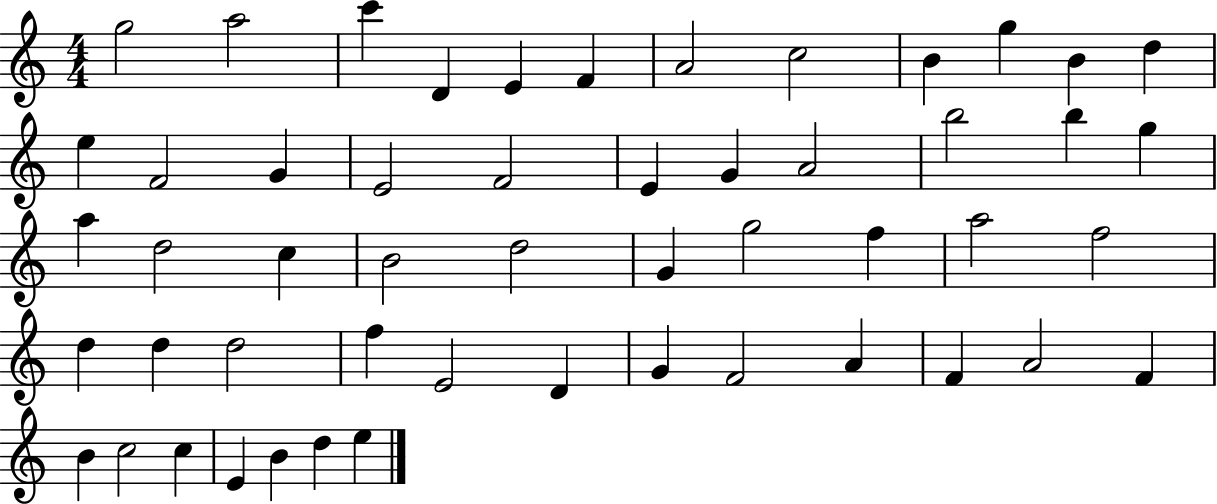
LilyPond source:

{
  \clef treble
  \numericTimeSignature
  \time 4/4
  \key c \major
  g''2 a''2 | c'''4 d'4 e'4 f'4 | a'2 c''2 | b'4 g''4 b'4 d''4 | \break e''4 f'2 g'4 | e'2 f'2 | e'4 g'4 a'2 | b''2 b''4 g''4 | \break a''4 d''2 c''4 | b'2 d''2 | g'4 g''2 f''4 | a''2 f''2 | \break d''4 d''4 d''2 | f''4 e'2 d'4 | g'4 f'2 a'4 | f'4 a'2 f'4 | \break b'4 c''2 c''4 | e'4 b'4 d''4 e''4 | \bar "|."
}